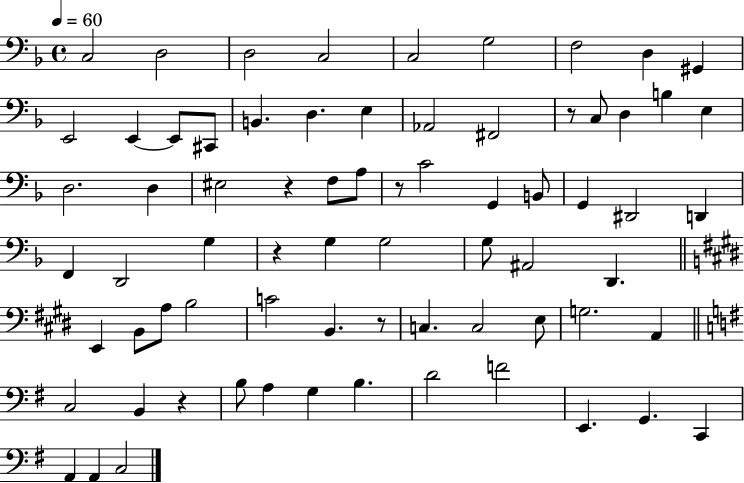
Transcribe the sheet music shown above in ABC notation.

X:1
T:
M:C
L:1/8
Q:1/4=60
K:F clef=bass
C,4 D,4 | D,4 C,4 | C,4 G,4 | F,4 D,2 ^G,,2 |
E,,4 E,,2- E,, ^C,, | =B,,3 D,3 E,2 | _A,,4 ^F,,4 | z C, D,2 =B,2 E,2 |
D,6 D,2 | ^E,4 z2 F, A, | z C4 G,,2 =B,, | G,,2 ^D,,4 =D,,2 |
F,,2 D,,4 G,2 | z2 G,2 G,4 | G, ^A,,4 D,,3 ||
K:E clef=bass
E,,2 B,, A, B,4 | =C4 B,,3 z | =C,3 =C,4 E, | =G,6 A,,2 ||
K:Em clef=bass
C,4 B,,2 z2 | B, A,2 G,2 B,3 | D4 =F4 | E,,3 G,,3 C,,2 |
A,,2 A,,2 C,4 |]